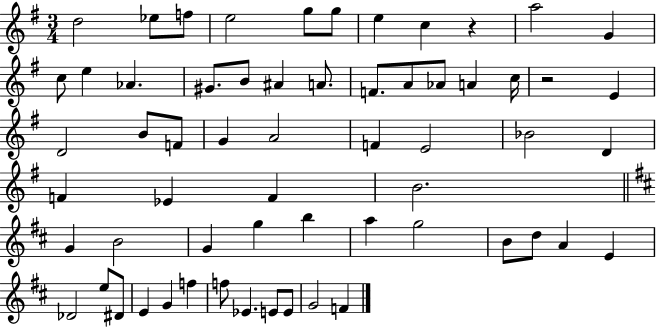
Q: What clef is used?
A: treble